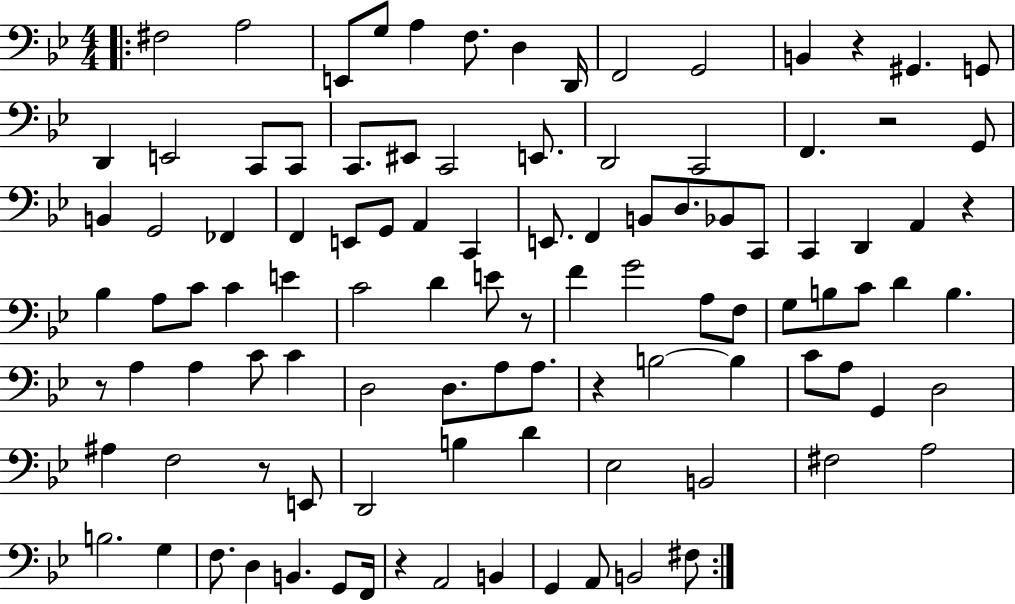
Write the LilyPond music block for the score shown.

{
  \clef bass
  \numericTimeSignature
  \time 4/4
  \key bes \major
  \repeat volta 2 { \bar ".|:" fis2 a2 | e,8 g8 a4 f8. d4 d,16 | f,2 g,2 | b,4 r4 gis,4. g,8 | \break d,4 e,2 c,8 c,8 | c,8. eis,8 c,2 e,8. | d,2 c,2 | f,4. r2 g,8 | \break b,4 g,2 fes,4 | f,4 e,8 g,8 a,4 c,4 | e,8. f,4 b,8 d8. bes,8 c,8 | c,4 d,4 a,4 r4 | \break bes4 a8 c'8 c'4 e'4 | c'2 d'4 e'8 r8 | f'4 g'2 a8 f8 | g8 b8 c'8 d'4 b4. | \break r8 a4 a4 c'8 c'4 | d2 d8. a8 a8. | r4 b2~ b4 | c'8 a8 g,4 d2 | \break ais4 f2 r8 e,8 | d,2 b4 d'4 | ees2 b,2 | fis2 a2 | \break b2. g4 | f8. d4 b,4. g,8 f,16 | r4 a,2 b,4 | g,4 a,8 b,2 fis8 | \break }
}